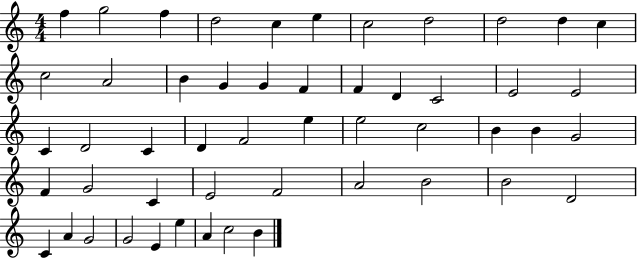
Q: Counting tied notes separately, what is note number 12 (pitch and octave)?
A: C5